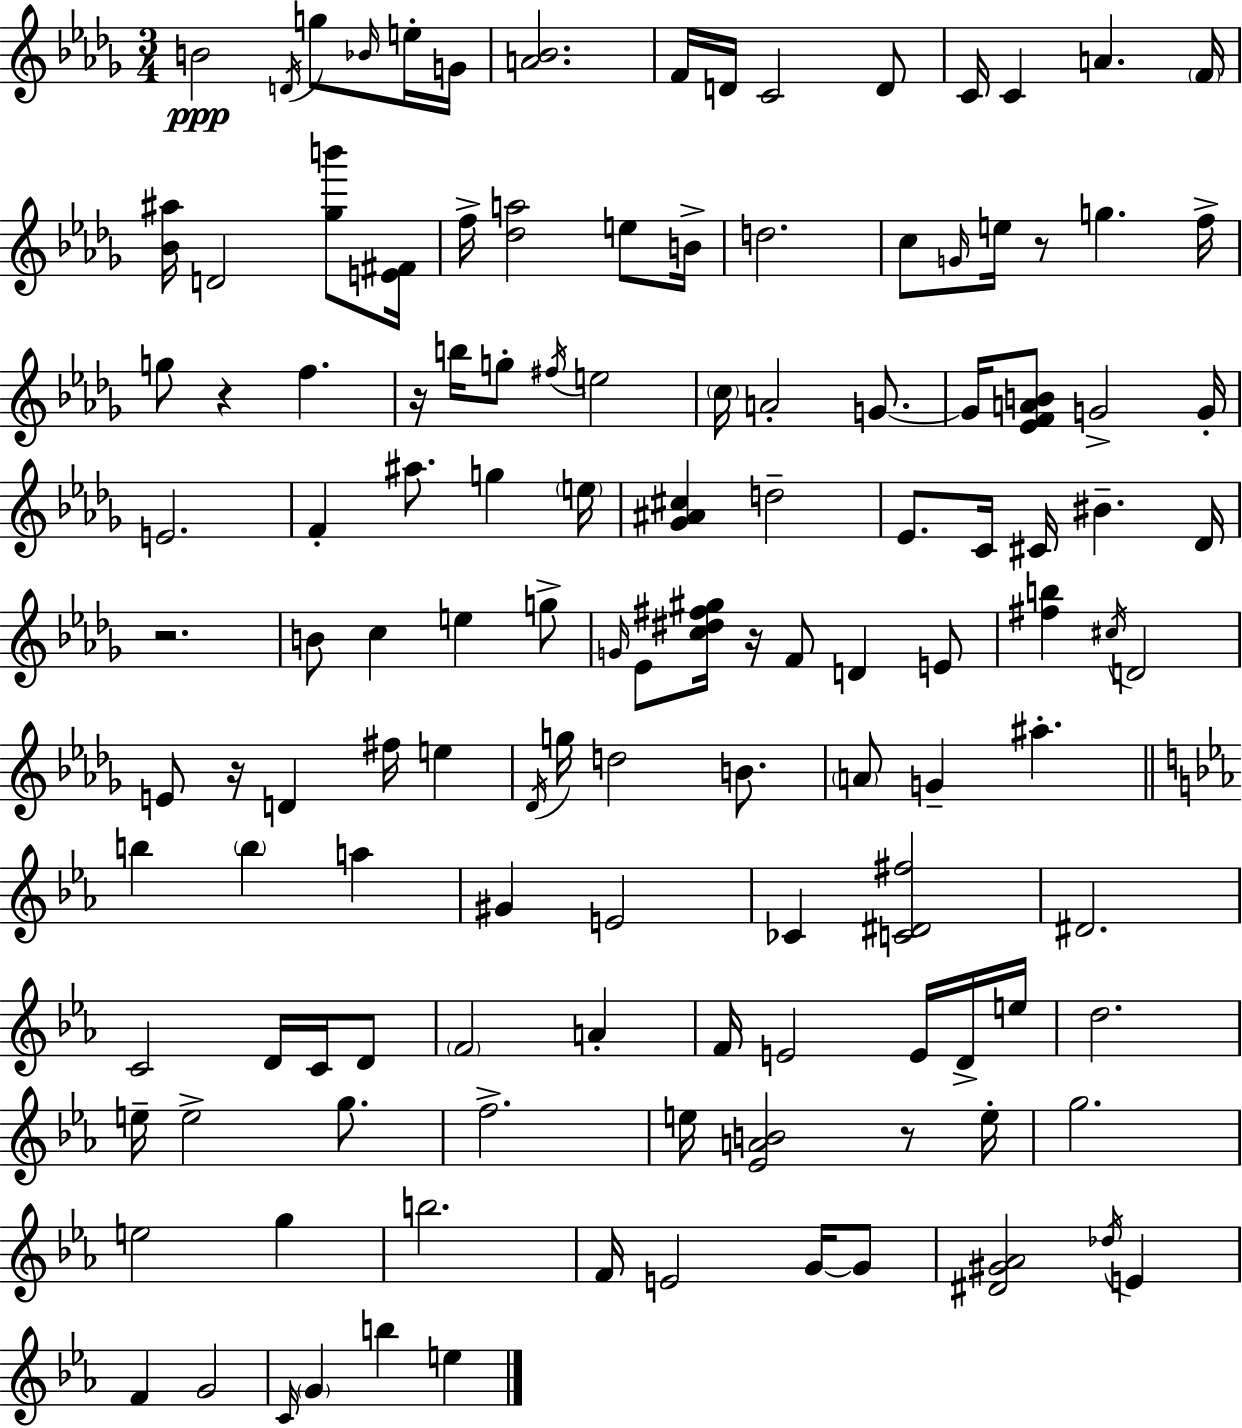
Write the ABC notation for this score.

X:1
T:
M:3/4
L:1/8
K:Bbm
!ppp!=B4 {/=D/2} =g {_B/2} .=e/2 =G/2 | [=AB]6 | F/2 =D/2 C4 =D | C/2 C2 =A3 F/2 |
[B^a]/2 =D4 [g=b'] [=E^F]/2 | !accent!f/2 [d=a]4 =e !accent!=B/2 | =d6 | c {=G/2} =e/2 z =g3 !accent!f/2 |
=g z2 f3 | z/2 =b/2 .=g {/^f/2} =e4 | c/2 .=A4 =G3/2- | =G/2 [EF=A=B] !accent!=G4 .=G/2 |
=E6 | .F2 ^a3/2 =g2 =e/2 | [G^A^c]2 !tenuto!=d4 | E3/2 C/2 ^C/2 !tenuto!^B3 D/2 |
z6 | =B c2 =e2 !accent!=g | {=G/2} E [c^d^f^g]/2 z/2 =F =D2 =E | [^f=b]2 {/^c/2} =D4 |
=E z/2 =D2 ^f/2 =e2 | {/D/2} =g/2 =d4 =B3/2 | =A !tenuto!=G2 .^a3 ||
K:Eb
=b2 =b2 =a2 | ^G2 =E4 | _C2 [=C^D^f]4 | ^D6 |
C4 D/2 C/2 D | F4 .=A2 | F/2 =E4 =E/2 !accent!D/2 =e/2 | d6 |
!tenuto!=e/2 !accent!=e4 g3/2 | !accent!f6 | =e/2 [_E=A=B]4 z .=e/2 | g6 |
=e4 g2 | =b6 | F/2 =E4 G/2- G | [^D^GA]4 {/_d/2} =E2 |
F2 G4 | {C/2} G2 =b2 =e2 |]